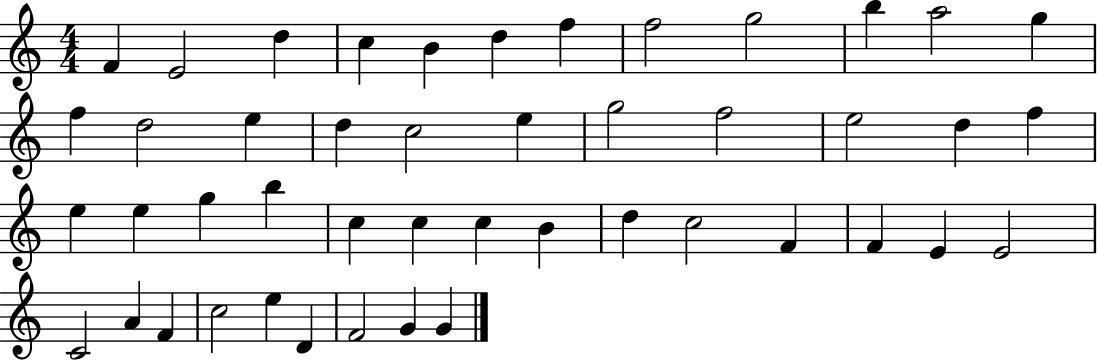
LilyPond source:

{
  \clef treble
  \numericTimeSignature
  \time 4/4
  \key c \major
  f'4 e'2 d''4 | c''4 b'4 d''4 f''4 | f''2 g''2 | b''4 a''2 g''4 | \break f''4 d''2 e''4 | d''4 c''2 e''4 | g''2 f''2 | e''2 d''4 f''4 | \break e''4 e''4 g''4 b''4 | c''4 c''4 c''4 b'4 | d''4 c''2 f'4 | f'4 e'4 e'2 | \break c'2 a'4 f'4 | c''2 e''4 d'4 | f'2 g'4 g'4 | \bar "|."
}